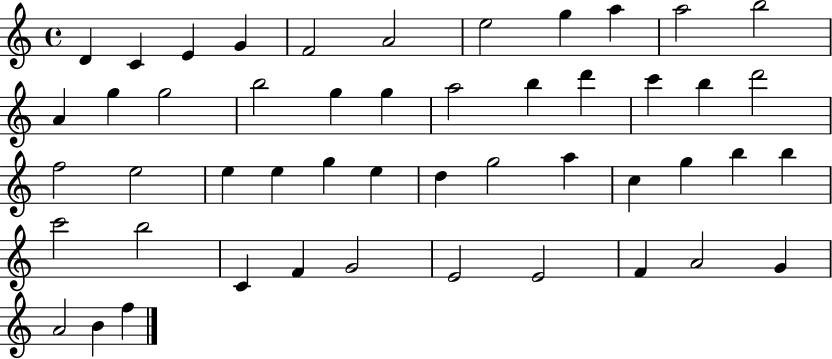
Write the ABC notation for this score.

X:1
T:
M:C
L:1/8
K:C
D2 C2 E2 G2 | F4 A4 | e4 g2 a2 | a4 b4 |
A2 g2 g4 | b4 g2 g2 | a4 b2 d'2 | c'2 b2 d'4 |
f4 e4 | e2 e2 g2 e2 | d2 g4 a2 | c2 g2 b2 b2 |
c'4 b4 | C2 F2 G4 | E4 E4 | F2 A4 G2 |
A4 B2 f2 |]